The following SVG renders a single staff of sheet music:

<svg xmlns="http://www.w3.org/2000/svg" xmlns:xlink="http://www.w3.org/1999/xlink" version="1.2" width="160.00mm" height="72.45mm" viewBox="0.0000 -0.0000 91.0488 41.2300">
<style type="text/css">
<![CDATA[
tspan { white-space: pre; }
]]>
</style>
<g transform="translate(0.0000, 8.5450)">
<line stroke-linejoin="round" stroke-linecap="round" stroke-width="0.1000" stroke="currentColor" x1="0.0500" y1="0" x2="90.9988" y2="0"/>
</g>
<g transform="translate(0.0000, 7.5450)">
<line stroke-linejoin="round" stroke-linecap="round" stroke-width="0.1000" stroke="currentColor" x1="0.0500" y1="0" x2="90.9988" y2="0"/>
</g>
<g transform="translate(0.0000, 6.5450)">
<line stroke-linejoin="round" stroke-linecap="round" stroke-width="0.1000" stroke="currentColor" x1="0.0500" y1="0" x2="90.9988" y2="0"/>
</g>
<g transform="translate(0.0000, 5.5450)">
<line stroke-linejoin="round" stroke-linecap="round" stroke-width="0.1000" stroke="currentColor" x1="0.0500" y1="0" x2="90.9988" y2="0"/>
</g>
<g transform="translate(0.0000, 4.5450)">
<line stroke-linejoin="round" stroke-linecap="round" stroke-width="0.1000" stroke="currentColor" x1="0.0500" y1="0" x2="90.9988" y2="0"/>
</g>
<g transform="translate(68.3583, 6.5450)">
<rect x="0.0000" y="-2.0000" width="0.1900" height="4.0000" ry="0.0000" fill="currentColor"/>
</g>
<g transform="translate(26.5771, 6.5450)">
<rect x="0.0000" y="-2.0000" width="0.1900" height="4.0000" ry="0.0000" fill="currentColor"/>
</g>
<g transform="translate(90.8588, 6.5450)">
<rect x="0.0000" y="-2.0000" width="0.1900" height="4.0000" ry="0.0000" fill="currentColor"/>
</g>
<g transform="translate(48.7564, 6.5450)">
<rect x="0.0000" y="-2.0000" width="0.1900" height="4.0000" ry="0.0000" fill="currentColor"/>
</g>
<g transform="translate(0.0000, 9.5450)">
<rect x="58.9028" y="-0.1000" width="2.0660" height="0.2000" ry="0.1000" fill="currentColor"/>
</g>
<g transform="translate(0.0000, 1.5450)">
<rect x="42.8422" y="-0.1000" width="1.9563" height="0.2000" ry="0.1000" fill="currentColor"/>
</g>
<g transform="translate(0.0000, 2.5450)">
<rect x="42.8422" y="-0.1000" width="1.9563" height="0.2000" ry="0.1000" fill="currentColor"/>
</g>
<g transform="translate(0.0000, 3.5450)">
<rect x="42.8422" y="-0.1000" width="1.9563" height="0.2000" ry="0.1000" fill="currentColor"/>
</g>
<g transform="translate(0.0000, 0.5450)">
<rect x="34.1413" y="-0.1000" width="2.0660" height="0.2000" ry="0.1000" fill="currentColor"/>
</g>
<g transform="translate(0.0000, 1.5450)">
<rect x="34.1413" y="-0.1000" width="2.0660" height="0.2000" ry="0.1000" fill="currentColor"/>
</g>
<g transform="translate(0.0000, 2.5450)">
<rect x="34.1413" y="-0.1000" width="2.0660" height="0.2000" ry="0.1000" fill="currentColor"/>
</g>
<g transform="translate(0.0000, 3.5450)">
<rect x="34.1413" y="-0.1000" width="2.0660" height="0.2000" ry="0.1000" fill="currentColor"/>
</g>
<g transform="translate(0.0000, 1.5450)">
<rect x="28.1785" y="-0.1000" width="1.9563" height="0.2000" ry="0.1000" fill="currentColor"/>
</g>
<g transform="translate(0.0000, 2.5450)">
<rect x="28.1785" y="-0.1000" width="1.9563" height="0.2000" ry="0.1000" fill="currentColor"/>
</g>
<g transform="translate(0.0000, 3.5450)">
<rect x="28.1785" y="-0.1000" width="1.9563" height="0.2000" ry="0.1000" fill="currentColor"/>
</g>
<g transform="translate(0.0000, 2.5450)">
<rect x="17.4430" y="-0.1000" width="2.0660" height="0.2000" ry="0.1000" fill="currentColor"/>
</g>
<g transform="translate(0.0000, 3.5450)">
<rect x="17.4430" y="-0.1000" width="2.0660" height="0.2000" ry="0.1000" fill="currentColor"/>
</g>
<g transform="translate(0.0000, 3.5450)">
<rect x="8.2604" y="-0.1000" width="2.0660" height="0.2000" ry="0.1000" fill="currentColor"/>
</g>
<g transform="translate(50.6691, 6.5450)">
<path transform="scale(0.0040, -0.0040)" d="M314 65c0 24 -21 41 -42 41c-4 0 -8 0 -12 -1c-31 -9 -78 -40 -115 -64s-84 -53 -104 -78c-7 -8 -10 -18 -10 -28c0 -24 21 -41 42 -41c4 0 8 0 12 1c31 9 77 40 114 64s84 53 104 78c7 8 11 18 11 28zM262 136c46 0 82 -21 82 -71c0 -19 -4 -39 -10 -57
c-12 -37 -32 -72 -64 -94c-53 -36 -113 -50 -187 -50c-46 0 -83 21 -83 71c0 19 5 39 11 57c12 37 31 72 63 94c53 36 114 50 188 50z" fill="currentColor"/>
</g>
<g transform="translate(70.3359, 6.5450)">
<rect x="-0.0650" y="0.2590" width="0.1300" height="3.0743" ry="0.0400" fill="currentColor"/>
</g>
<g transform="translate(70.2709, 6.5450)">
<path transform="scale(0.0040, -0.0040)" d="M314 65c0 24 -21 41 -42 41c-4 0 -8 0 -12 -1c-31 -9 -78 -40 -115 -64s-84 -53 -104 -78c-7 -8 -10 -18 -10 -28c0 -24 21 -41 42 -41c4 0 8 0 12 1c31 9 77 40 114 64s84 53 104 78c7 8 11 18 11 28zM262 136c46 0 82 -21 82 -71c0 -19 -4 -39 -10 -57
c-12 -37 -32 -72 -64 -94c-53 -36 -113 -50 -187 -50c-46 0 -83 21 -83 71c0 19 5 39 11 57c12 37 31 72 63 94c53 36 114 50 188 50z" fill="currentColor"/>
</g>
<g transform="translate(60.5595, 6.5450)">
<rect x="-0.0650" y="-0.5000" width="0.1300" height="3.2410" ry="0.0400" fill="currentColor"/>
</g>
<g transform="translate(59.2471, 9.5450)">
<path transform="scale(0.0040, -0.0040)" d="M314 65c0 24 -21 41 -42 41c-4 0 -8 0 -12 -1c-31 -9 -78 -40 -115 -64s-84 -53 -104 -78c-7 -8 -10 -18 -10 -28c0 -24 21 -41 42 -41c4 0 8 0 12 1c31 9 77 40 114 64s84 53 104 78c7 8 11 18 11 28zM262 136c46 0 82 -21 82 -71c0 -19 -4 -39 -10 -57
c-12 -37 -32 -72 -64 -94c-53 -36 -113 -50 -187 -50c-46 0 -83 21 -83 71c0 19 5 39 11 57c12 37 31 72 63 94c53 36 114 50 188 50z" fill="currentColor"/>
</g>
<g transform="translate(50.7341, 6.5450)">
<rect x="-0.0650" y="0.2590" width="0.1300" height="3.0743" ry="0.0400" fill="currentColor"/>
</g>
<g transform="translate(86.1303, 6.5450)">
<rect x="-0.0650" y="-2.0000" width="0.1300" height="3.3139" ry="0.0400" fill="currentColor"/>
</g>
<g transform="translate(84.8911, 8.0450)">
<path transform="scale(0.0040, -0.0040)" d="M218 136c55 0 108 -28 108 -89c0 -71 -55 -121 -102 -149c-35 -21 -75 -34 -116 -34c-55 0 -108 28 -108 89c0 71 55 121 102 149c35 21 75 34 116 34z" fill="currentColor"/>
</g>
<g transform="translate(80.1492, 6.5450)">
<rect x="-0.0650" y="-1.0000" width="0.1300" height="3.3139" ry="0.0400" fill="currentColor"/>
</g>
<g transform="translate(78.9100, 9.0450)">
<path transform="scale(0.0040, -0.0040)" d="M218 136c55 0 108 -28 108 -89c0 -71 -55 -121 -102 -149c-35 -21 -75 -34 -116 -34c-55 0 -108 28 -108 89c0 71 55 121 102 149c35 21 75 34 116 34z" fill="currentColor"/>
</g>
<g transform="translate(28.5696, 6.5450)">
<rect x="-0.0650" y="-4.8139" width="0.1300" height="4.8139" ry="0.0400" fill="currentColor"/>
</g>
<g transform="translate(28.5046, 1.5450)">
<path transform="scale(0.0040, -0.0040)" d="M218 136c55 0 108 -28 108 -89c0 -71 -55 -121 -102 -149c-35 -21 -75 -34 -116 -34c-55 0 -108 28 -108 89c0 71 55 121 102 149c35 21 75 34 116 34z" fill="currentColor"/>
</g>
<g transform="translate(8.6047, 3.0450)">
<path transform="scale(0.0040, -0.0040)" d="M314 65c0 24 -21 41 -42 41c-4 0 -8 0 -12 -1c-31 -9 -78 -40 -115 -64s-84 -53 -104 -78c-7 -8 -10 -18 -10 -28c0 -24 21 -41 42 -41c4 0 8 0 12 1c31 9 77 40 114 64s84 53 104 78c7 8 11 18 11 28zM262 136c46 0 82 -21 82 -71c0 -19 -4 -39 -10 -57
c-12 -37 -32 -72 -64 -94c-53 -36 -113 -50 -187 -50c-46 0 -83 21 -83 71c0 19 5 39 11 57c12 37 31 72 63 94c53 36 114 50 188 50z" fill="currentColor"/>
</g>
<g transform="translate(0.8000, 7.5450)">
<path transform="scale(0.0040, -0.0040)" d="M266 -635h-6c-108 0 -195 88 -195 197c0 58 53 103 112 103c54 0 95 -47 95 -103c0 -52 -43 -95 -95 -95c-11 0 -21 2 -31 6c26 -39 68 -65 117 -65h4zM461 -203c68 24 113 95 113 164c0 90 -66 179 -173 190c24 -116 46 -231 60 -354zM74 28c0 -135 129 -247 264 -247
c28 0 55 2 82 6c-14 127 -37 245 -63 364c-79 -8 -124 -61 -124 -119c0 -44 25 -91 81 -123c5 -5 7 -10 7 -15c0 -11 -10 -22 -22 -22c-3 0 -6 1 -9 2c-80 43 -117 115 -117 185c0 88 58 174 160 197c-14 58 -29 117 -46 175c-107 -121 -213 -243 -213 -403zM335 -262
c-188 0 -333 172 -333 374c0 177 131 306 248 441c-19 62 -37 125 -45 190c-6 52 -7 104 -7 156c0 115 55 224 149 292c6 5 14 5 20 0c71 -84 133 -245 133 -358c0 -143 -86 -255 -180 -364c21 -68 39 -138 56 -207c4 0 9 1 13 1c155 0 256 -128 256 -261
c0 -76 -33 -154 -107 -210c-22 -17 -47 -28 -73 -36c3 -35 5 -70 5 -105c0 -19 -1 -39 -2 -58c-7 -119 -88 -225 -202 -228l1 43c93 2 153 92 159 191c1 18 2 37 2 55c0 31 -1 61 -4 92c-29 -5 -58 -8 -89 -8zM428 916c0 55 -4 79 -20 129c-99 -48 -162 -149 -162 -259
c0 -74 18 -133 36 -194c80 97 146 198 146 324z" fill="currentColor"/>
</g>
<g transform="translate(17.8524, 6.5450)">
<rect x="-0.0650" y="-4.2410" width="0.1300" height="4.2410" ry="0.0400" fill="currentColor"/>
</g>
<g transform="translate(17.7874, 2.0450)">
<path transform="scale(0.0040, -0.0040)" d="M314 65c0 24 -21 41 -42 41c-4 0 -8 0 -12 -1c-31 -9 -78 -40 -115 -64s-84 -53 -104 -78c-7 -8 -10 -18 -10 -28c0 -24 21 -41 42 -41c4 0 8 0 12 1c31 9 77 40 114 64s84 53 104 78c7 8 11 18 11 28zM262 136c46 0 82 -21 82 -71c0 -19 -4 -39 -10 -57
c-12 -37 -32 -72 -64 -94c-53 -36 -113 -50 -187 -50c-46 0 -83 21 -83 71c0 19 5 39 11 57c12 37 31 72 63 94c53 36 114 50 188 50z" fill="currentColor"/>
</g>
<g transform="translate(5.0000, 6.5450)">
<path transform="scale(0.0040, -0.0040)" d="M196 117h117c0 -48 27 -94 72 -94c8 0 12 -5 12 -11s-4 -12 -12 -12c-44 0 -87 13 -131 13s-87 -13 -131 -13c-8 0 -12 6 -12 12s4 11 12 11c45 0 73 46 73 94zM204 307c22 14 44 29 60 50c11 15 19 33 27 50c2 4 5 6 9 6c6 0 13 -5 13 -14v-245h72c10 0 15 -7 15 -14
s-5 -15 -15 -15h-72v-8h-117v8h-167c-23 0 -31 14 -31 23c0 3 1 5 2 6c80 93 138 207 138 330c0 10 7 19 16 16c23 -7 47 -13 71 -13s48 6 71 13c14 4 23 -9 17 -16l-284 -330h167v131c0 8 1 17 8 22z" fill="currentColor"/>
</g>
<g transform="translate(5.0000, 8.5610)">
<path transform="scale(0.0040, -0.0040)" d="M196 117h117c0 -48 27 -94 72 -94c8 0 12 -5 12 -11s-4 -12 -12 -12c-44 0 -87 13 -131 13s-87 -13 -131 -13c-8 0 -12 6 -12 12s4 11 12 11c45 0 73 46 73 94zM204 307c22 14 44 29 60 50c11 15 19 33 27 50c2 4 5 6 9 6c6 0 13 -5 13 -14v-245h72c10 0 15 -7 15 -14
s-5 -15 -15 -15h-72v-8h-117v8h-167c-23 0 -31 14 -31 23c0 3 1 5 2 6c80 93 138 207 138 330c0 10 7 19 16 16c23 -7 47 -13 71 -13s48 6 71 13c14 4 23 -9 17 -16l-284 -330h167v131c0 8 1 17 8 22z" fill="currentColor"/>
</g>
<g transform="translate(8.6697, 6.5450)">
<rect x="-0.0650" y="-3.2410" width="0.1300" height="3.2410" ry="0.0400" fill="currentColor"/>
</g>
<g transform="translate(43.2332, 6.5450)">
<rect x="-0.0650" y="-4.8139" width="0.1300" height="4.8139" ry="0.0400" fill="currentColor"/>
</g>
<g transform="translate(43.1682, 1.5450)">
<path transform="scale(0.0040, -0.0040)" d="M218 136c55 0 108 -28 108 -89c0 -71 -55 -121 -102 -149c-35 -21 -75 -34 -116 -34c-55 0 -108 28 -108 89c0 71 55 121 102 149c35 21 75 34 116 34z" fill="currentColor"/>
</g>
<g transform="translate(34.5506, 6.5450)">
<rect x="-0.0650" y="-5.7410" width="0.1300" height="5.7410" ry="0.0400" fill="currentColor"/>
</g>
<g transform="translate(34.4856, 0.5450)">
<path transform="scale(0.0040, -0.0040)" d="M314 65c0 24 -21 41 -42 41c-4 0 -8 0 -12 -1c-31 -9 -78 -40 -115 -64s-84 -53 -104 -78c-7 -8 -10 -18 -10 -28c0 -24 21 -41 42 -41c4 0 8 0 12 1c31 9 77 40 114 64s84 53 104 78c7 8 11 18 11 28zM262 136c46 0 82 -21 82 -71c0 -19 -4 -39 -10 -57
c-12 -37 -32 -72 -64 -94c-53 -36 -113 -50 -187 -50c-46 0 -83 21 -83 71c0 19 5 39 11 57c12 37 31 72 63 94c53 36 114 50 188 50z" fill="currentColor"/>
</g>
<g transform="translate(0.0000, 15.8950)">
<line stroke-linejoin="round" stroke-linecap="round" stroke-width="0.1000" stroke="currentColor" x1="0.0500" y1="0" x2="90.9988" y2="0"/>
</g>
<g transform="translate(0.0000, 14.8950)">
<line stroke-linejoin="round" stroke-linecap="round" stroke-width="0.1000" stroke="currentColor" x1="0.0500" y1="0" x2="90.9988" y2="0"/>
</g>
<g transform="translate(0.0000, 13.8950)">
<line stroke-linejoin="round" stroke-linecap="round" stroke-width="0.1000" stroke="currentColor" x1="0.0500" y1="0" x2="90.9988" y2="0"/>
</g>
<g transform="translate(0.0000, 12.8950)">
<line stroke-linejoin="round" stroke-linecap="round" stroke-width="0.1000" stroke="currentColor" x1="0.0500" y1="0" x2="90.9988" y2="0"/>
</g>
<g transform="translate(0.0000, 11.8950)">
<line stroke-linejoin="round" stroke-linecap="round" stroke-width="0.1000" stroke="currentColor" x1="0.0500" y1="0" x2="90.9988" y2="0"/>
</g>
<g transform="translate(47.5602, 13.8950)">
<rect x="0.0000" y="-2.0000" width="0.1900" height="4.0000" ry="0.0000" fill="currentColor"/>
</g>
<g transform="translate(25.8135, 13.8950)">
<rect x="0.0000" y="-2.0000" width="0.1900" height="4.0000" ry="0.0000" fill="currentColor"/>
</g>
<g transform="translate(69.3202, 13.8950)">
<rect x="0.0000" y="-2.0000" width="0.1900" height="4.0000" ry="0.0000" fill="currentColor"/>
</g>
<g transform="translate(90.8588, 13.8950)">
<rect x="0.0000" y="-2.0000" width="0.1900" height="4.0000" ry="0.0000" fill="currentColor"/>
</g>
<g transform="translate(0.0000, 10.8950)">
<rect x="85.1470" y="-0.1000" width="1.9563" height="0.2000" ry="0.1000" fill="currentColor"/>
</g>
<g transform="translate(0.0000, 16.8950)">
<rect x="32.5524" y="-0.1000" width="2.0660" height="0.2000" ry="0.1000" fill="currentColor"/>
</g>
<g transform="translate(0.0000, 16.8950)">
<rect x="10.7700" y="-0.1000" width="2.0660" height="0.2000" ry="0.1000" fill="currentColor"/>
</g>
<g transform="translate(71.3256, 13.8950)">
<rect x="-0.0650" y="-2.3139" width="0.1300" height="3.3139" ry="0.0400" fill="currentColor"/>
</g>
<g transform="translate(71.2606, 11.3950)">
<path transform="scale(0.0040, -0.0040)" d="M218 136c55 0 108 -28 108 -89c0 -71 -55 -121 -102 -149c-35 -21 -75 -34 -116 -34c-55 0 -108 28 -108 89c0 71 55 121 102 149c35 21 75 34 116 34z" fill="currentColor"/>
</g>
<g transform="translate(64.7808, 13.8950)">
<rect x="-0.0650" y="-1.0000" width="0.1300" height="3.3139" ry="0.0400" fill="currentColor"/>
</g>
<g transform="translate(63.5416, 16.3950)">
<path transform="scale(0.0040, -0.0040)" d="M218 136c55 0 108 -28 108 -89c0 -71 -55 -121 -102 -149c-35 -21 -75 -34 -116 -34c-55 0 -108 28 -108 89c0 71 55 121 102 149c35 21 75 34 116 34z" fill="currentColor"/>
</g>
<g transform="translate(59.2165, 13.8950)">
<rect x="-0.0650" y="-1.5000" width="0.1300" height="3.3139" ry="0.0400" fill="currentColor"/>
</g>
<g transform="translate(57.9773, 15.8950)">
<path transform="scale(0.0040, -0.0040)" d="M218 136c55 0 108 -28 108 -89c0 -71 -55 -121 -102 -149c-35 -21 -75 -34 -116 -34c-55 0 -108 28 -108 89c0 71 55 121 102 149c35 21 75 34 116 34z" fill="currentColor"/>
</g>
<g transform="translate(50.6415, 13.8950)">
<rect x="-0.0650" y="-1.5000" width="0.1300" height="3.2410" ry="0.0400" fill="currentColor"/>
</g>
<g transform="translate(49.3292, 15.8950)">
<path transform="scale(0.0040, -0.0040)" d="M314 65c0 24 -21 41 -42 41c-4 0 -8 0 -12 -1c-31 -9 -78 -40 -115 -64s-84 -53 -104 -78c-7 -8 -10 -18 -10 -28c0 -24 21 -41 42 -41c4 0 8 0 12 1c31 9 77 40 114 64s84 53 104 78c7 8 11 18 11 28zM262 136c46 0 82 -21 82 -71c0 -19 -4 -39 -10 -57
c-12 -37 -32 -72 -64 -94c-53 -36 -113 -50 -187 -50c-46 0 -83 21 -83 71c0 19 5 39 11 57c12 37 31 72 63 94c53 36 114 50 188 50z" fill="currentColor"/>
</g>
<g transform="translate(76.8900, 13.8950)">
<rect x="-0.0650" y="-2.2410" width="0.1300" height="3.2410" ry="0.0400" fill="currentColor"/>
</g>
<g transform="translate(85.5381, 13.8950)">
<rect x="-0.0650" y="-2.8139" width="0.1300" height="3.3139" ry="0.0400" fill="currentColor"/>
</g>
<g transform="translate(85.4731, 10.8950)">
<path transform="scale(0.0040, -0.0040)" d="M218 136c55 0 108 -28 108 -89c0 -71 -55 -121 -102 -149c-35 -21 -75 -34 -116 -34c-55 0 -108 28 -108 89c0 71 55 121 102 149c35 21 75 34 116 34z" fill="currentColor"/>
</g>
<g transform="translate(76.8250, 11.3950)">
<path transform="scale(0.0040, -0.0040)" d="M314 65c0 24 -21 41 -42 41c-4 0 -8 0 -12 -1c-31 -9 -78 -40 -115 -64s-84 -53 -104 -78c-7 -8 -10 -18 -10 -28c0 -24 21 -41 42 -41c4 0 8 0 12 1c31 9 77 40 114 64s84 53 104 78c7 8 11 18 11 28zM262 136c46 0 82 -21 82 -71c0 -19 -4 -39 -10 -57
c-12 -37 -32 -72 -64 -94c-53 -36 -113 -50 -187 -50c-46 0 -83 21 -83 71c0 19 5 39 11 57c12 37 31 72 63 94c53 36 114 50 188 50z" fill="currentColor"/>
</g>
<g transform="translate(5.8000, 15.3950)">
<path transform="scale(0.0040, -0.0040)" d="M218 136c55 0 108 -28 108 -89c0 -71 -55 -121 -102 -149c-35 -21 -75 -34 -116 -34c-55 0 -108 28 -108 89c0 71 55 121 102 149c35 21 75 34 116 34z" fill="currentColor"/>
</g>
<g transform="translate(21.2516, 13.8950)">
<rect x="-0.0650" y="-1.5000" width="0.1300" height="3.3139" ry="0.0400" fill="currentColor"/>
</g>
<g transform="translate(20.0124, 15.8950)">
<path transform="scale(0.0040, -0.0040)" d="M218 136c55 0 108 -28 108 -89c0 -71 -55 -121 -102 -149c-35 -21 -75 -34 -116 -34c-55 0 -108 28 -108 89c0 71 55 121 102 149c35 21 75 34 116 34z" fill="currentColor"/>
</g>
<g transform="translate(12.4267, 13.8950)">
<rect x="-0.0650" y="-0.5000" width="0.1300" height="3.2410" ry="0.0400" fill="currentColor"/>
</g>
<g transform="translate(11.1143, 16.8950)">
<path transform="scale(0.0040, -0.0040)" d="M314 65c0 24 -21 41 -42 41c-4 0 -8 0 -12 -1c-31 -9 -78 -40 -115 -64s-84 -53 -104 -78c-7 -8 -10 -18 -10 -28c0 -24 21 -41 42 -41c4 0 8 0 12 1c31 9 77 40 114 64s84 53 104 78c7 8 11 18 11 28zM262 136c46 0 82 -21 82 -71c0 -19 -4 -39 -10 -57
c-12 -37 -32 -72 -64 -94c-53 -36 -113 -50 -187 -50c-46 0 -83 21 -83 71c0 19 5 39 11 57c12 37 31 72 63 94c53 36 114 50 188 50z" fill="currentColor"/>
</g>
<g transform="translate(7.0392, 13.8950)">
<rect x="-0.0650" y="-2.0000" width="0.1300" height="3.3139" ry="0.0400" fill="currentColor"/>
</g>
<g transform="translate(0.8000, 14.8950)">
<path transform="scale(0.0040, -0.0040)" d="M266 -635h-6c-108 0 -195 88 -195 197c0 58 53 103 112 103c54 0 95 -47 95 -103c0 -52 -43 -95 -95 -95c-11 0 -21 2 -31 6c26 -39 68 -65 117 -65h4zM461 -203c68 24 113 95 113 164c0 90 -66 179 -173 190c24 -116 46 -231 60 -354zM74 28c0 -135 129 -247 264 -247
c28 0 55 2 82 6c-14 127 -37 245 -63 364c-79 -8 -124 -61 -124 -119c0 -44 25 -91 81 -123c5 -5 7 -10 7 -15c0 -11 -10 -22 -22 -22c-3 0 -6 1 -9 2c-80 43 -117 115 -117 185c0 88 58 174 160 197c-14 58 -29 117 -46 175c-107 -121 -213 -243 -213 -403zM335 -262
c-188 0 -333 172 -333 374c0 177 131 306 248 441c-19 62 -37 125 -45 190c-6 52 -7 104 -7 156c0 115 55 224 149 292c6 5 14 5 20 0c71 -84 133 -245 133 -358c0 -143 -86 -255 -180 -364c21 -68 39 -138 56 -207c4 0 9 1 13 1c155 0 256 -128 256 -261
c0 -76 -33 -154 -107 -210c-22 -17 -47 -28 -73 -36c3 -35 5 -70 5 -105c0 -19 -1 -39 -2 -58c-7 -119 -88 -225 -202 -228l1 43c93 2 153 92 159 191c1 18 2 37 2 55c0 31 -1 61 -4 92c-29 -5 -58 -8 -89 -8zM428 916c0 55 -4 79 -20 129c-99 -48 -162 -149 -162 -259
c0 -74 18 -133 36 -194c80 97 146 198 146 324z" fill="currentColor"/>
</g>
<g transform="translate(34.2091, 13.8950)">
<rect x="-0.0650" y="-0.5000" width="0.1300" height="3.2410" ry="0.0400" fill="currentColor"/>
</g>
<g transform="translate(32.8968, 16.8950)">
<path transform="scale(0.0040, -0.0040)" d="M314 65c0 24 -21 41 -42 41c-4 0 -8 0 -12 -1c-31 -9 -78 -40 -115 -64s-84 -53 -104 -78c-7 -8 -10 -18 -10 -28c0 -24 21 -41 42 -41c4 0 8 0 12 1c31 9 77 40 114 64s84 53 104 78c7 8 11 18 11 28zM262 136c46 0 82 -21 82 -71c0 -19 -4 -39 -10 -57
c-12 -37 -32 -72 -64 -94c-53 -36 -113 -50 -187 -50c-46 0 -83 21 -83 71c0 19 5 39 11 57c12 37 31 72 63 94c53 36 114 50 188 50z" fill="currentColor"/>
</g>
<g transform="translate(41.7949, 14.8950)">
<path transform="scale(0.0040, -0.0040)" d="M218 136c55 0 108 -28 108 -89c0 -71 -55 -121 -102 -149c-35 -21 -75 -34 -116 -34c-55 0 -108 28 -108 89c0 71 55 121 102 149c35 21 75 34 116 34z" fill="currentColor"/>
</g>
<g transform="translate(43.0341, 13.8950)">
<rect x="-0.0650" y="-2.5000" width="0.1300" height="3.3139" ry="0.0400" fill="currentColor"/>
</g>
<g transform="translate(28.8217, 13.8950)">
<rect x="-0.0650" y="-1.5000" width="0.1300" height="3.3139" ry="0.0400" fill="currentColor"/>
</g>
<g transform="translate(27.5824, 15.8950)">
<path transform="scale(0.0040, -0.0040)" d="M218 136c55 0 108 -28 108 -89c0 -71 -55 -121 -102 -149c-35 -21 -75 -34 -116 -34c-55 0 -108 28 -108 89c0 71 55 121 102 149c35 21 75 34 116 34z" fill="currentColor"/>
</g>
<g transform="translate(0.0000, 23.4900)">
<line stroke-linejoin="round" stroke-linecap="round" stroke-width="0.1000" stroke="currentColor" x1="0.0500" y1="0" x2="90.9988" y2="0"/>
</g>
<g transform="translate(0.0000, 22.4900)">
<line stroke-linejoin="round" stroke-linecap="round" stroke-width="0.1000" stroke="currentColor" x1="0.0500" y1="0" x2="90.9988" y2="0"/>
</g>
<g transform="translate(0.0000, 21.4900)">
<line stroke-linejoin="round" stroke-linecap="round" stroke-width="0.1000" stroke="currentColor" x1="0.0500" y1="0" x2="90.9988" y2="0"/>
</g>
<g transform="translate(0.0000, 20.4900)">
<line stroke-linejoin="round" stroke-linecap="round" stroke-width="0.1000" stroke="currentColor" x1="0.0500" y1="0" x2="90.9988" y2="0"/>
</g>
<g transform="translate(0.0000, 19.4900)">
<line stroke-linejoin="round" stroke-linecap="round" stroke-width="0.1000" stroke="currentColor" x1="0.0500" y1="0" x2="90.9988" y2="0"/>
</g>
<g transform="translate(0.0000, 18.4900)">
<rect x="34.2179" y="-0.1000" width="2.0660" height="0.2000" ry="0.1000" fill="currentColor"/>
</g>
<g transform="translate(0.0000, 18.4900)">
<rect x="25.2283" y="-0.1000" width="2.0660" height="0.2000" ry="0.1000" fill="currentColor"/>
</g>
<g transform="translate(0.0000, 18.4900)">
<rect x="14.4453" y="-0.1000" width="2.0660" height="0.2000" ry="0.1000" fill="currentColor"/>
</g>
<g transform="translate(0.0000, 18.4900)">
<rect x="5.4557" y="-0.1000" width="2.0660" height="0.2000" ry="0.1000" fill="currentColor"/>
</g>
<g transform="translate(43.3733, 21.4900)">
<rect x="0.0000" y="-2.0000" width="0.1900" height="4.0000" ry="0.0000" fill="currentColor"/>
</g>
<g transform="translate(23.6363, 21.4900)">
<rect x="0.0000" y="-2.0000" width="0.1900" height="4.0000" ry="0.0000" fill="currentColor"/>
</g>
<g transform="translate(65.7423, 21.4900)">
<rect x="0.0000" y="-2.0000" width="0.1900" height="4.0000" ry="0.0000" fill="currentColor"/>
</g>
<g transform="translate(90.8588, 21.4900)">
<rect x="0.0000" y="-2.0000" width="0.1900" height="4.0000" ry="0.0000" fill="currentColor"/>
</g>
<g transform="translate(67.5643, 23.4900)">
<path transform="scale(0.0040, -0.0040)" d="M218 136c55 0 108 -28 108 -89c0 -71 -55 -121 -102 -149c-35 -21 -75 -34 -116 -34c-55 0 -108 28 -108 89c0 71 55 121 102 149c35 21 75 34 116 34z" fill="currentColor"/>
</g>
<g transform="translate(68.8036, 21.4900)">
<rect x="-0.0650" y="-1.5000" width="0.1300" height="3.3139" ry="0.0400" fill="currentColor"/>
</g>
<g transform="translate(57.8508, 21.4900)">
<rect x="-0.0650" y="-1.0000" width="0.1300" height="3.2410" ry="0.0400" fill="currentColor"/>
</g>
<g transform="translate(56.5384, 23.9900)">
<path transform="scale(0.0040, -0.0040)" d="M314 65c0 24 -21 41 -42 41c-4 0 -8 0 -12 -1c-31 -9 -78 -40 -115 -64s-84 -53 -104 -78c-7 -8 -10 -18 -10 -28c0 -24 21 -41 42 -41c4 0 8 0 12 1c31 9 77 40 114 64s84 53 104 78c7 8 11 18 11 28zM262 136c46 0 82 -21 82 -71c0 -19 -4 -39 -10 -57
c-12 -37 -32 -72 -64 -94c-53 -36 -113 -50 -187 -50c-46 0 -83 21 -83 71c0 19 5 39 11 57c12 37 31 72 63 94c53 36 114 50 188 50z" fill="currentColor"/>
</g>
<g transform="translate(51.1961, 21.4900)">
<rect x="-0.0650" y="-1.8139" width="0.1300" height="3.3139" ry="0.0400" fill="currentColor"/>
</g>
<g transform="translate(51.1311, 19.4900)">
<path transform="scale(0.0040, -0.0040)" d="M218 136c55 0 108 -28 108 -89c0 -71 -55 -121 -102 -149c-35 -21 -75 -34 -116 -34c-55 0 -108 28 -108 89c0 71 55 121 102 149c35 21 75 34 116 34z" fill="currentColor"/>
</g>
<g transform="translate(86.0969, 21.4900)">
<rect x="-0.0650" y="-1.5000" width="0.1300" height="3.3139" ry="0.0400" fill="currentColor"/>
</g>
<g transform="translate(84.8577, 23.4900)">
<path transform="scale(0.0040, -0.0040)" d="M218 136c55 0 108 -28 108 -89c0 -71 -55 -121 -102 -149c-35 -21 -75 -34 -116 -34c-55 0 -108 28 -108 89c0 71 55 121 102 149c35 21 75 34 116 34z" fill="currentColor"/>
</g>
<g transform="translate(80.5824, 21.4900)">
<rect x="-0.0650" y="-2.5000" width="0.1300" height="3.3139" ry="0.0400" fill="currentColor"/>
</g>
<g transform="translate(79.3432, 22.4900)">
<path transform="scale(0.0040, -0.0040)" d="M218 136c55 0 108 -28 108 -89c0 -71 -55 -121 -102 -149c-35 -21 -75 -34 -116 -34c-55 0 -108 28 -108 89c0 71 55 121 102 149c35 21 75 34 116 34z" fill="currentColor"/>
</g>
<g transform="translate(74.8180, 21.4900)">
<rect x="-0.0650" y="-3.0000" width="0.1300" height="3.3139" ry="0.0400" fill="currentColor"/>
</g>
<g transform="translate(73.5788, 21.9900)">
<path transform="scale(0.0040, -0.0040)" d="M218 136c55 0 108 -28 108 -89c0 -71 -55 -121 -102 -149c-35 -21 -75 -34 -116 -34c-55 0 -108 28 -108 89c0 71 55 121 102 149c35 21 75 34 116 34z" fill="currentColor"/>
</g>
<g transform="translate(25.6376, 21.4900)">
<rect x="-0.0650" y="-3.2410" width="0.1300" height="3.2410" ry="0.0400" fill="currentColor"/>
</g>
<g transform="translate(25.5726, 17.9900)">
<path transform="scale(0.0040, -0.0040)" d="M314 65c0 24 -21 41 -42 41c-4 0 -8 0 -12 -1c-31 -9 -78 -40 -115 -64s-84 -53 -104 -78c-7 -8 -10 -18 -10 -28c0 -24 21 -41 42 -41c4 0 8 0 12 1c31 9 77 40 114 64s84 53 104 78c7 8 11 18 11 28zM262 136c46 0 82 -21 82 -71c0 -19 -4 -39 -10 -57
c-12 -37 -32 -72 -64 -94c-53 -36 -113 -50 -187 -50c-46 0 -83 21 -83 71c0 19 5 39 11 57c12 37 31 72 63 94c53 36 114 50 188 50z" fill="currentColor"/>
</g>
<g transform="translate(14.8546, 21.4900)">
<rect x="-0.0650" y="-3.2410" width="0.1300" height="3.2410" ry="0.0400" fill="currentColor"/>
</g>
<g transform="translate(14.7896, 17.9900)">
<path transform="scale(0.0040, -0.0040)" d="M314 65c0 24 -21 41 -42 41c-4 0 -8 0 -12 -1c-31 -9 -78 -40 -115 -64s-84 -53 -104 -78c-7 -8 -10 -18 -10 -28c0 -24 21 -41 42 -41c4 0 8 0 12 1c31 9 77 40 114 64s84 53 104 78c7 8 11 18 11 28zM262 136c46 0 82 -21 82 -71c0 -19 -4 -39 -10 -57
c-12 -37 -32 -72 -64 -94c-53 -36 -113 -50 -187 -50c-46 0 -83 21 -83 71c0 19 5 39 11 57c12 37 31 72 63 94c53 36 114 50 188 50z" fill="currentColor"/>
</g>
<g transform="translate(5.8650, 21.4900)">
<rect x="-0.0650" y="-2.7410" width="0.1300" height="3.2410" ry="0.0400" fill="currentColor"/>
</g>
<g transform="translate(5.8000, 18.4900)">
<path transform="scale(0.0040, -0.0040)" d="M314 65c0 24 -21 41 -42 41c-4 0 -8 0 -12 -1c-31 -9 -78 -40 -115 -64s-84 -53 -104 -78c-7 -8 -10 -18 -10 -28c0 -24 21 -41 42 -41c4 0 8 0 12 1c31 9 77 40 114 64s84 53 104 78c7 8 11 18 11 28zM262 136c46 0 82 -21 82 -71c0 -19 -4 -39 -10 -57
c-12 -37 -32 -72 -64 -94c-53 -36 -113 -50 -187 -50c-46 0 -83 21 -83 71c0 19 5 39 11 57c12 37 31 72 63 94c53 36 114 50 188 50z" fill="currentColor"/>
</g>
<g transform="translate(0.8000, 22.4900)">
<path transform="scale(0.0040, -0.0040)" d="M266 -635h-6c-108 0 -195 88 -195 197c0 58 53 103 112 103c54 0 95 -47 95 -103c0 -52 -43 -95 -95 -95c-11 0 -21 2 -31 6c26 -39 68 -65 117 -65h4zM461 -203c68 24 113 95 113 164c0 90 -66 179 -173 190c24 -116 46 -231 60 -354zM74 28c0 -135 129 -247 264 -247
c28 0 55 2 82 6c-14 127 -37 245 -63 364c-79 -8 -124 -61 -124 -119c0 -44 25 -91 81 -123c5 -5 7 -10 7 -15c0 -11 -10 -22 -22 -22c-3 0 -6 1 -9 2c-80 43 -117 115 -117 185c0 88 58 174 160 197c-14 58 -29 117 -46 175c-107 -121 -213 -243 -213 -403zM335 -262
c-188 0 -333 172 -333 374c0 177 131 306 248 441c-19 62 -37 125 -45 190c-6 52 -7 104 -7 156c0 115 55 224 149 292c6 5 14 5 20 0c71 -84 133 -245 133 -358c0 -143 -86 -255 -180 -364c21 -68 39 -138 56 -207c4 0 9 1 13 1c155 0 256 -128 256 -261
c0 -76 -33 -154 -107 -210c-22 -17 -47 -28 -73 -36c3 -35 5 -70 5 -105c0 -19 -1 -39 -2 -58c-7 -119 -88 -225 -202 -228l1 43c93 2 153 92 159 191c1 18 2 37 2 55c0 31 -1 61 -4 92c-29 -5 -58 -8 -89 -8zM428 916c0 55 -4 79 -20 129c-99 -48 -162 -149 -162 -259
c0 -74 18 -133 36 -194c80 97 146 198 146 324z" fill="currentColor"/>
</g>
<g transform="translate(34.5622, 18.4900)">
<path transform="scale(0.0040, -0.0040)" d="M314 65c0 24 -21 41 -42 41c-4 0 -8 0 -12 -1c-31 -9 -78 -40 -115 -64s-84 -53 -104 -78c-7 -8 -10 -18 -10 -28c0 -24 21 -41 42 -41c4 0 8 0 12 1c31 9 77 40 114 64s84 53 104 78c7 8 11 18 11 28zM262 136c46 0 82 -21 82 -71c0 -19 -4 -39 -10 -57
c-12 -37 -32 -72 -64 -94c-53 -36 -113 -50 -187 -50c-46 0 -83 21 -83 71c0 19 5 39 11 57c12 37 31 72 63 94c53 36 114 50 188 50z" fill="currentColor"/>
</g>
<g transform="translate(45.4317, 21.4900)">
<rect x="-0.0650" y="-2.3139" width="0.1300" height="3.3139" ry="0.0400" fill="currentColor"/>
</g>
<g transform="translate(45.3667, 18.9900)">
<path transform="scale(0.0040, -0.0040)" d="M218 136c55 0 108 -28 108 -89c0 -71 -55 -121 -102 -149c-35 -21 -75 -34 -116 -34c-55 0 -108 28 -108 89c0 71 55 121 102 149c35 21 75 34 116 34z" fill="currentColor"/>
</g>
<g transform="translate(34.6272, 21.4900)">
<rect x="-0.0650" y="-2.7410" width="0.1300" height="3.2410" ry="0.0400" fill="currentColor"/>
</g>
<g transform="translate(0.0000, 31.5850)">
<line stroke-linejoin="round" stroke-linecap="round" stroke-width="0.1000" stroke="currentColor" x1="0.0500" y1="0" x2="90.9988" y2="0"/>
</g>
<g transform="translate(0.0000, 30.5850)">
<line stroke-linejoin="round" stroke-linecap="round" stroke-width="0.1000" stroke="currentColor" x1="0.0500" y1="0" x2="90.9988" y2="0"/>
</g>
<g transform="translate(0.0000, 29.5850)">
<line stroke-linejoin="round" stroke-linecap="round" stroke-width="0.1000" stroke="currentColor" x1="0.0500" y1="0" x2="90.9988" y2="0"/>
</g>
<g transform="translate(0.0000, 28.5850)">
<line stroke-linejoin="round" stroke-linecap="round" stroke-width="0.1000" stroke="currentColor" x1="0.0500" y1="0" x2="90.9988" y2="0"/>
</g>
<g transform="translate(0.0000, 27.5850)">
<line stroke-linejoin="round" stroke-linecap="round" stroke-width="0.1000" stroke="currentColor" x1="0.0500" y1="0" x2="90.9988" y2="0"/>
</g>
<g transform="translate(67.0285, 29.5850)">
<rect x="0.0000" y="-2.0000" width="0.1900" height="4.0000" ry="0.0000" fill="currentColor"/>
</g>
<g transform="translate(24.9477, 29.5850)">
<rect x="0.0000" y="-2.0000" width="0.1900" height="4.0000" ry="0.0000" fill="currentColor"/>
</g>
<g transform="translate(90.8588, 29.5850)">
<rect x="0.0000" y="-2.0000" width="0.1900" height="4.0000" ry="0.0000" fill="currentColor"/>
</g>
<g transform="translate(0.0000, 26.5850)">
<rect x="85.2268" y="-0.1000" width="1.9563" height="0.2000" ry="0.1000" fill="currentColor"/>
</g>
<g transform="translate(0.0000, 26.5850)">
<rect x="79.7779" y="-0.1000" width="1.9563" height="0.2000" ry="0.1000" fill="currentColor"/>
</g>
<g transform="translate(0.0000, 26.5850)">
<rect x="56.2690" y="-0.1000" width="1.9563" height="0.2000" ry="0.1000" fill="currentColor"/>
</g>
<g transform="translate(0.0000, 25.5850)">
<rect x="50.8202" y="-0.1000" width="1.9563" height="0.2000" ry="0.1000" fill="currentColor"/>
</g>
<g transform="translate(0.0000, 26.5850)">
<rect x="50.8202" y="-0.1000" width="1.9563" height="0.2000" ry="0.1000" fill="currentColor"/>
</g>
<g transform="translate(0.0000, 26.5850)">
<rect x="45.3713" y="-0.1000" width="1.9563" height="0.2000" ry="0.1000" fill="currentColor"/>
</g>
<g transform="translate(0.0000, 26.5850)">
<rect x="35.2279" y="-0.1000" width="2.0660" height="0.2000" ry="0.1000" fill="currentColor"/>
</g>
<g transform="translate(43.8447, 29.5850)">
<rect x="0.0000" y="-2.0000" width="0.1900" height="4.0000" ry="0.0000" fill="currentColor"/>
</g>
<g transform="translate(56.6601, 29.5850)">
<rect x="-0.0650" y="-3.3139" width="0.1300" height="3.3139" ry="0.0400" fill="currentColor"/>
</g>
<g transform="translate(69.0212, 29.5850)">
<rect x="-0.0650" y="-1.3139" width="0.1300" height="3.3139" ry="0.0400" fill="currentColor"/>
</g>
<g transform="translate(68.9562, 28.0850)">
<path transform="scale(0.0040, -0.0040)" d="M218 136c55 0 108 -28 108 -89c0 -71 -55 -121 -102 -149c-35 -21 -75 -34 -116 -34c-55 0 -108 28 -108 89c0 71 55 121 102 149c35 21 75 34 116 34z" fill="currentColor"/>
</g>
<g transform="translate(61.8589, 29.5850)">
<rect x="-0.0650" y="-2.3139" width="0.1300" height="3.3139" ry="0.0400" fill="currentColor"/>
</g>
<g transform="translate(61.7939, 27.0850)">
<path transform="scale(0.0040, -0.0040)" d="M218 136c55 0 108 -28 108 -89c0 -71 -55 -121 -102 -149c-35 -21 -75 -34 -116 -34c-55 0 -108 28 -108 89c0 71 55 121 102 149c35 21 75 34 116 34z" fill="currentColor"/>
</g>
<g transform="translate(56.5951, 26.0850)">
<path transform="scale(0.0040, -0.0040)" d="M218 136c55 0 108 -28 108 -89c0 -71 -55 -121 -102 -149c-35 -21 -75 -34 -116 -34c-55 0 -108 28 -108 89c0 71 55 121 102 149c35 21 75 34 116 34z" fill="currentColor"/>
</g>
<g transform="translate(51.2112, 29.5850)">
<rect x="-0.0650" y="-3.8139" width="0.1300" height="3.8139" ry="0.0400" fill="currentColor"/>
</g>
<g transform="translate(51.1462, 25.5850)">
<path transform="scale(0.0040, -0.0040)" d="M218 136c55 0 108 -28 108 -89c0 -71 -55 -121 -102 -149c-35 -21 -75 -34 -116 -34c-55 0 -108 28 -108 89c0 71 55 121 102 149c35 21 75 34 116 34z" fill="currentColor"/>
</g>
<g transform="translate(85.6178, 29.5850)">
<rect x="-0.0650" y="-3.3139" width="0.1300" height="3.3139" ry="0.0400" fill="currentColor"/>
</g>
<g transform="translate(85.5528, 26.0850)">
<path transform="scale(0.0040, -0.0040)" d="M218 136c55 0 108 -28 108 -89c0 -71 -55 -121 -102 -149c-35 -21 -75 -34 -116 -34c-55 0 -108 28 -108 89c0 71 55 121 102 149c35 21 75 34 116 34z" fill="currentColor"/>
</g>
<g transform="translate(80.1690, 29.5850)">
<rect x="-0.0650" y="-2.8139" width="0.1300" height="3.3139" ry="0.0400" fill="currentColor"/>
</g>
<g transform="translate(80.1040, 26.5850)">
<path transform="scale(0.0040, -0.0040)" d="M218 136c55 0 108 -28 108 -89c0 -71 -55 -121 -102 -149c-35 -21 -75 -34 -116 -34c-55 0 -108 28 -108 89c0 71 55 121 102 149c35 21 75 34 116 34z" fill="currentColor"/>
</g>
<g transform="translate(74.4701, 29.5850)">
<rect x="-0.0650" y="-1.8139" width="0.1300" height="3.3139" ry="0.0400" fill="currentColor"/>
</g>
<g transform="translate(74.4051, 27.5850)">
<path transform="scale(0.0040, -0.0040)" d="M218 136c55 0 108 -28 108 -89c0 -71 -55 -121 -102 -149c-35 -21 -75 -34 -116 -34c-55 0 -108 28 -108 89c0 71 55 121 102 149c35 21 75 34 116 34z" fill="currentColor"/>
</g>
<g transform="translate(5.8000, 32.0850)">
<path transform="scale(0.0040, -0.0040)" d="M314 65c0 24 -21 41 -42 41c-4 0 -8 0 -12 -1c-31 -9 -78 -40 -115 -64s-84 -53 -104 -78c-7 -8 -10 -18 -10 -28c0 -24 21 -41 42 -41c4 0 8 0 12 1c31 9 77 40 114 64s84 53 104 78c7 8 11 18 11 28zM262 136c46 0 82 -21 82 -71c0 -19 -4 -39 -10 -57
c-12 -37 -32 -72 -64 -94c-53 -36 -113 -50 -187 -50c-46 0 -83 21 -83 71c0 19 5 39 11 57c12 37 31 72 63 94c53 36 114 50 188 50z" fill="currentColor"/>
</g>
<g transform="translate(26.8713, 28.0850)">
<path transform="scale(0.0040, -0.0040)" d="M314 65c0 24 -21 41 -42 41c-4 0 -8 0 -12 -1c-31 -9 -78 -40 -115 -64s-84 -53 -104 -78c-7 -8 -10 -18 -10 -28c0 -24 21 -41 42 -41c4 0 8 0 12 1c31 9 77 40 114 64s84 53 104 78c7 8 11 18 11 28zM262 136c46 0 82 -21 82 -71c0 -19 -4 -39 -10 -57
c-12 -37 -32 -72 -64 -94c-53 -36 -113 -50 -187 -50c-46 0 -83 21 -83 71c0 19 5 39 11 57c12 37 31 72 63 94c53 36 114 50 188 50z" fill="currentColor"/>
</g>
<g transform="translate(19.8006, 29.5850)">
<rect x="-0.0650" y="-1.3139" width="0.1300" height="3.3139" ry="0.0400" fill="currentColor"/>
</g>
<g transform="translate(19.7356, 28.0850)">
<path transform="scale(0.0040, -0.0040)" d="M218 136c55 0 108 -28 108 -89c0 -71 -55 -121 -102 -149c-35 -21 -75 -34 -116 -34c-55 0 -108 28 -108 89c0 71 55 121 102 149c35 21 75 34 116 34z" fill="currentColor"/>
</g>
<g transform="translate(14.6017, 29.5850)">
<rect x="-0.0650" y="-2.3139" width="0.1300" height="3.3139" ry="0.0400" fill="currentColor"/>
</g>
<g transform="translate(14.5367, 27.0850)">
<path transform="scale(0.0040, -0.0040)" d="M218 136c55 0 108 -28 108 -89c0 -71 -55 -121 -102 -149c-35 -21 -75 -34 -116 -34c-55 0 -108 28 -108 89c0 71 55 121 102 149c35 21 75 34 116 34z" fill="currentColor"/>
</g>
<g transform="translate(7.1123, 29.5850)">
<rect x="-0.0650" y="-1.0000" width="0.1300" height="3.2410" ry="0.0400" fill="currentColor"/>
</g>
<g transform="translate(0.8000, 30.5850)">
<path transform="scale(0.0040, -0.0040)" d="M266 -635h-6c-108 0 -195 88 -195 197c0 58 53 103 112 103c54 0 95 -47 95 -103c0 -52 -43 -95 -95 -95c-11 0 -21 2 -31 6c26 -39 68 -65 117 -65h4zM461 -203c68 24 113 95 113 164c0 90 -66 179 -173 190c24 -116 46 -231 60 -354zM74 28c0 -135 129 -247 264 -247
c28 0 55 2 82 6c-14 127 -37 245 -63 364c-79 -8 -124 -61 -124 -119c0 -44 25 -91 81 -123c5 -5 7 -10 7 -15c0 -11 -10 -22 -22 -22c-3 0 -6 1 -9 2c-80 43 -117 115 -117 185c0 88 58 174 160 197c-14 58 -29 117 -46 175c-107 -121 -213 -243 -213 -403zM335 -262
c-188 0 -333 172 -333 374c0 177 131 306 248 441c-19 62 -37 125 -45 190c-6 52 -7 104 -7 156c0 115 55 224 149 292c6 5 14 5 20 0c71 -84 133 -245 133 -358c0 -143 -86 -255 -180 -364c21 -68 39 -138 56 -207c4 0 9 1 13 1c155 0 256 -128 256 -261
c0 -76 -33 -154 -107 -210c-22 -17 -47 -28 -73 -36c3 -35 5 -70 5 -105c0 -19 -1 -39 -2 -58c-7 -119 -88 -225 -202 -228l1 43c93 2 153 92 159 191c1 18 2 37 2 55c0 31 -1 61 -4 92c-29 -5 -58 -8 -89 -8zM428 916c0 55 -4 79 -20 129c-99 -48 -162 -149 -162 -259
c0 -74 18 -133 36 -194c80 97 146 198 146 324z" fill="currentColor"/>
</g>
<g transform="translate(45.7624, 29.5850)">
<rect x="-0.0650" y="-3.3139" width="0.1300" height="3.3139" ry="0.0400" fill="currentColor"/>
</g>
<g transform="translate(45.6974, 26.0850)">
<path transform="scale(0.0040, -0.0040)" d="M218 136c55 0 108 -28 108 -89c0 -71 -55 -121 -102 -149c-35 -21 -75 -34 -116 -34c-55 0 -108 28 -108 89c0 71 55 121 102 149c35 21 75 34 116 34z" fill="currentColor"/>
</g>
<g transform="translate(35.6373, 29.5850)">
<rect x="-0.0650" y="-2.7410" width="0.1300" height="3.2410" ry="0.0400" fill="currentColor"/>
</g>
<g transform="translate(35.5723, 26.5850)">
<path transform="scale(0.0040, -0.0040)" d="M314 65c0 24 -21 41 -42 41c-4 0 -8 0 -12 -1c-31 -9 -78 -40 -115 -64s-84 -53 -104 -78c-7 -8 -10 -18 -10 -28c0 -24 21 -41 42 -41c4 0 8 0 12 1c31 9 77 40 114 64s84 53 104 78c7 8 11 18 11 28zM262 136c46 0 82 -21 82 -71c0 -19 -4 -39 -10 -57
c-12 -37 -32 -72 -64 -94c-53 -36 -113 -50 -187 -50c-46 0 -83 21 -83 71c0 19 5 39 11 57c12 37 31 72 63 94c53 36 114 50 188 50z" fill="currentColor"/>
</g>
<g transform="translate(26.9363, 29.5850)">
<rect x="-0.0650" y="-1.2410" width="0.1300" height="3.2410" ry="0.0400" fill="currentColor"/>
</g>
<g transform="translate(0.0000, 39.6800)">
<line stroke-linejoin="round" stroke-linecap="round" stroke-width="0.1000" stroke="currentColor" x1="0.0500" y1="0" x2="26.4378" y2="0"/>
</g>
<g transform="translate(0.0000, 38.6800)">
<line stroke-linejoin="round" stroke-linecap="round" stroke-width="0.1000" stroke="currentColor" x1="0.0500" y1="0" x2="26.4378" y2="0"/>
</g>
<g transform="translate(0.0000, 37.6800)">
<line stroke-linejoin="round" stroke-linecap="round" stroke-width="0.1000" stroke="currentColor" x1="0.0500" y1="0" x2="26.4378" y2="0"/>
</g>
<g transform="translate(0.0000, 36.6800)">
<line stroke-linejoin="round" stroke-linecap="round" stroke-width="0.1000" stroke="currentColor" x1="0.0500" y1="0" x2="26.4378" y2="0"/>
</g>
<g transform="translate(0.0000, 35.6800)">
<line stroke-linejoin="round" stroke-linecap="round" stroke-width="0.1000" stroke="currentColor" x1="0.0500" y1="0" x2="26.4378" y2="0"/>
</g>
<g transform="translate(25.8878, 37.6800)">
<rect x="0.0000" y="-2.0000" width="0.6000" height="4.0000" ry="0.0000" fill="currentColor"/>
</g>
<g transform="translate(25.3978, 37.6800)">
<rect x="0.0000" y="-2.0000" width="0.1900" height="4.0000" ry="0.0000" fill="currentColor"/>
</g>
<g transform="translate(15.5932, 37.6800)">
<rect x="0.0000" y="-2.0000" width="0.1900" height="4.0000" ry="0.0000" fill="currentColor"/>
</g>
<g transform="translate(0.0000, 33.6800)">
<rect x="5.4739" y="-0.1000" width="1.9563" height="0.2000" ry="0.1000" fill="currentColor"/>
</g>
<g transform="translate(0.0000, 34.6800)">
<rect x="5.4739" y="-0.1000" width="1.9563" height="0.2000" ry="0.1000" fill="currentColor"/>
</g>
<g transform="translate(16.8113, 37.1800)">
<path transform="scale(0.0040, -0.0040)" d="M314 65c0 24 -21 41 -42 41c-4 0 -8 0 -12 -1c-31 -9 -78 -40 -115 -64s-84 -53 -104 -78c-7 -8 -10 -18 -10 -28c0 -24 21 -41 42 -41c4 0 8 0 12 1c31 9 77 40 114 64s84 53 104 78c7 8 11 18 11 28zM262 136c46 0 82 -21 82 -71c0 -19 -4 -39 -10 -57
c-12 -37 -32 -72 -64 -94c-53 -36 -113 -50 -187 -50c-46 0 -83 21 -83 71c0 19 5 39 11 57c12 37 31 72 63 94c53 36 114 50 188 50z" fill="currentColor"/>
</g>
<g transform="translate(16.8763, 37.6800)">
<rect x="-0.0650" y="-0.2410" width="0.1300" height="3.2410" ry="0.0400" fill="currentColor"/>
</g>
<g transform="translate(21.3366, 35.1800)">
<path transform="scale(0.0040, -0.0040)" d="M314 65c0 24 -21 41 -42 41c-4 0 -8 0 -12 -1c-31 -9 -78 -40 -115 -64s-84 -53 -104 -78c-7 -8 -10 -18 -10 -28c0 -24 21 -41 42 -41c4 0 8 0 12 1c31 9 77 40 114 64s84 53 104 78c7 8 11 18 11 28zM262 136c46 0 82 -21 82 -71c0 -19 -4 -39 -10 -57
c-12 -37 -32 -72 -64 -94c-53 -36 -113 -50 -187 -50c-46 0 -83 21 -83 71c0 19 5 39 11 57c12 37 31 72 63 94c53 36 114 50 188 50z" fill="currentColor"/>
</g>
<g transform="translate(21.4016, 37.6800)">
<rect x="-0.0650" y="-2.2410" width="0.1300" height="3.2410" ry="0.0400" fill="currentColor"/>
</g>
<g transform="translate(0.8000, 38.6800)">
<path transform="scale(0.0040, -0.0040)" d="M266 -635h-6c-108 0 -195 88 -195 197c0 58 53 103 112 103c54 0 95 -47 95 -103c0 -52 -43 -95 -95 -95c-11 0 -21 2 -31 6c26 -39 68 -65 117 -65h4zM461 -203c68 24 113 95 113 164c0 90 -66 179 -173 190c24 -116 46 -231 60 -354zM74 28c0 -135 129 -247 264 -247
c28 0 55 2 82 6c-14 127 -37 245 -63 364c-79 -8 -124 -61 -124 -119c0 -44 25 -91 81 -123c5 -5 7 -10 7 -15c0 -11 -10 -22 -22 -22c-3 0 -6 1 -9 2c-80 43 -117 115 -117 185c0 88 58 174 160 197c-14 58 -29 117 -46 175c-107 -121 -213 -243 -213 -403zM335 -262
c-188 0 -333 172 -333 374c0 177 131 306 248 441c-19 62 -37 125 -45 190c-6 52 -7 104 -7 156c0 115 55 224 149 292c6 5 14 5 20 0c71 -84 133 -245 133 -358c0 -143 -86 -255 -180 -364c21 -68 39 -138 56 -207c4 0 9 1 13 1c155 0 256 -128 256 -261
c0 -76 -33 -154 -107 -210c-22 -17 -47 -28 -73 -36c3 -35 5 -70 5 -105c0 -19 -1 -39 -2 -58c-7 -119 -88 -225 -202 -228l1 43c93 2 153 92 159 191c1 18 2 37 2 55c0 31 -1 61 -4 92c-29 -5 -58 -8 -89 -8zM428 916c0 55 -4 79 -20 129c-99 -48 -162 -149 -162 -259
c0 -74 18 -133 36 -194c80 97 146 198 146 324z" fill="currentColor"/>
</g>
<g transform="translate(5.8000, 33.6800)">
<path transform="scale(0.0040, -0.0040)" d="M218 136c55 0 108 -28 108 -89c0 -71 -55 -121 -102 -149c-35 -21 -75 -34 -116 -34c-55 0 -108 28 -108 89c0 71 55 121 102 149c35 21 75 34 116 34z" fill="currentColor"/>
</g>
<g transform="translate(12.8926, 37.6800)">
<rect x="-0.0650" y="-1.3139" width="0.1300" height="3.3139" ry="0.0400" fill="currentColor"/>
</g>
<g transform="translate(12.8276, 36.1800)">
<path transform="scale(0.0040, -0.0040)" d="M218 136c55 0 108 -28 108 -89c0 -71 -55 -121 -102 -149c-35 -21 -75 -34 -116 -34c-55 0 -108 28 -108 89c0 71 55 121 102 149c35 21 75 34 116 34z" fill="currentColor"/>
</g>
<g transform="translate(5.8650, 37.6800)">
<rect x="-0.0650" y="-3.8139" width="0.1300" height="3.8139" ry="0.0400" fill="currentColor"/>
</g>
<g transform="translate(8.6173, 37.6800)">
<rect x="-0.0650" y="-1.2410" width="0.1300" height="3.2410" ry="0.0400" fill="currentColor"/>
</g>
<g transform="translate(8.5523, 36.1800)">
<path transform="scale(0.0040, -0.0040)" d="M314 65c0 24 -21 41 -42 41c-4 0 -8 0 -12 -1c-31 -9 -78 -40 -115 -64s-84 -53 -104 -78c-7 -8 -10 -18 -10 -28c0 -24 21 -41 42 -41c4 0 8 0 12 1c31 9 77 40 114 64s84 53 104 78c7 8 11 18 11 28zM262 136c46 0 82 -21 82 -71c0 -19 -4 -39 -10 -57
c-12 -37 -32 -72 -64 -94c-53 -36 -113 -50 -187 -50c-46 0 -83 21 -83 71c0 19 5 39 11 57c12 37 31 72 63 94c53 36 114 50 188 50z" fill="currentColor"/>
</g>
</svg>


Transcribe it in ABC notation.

X:1
T:
M:4/4
L:1/8
K:C
b4 d'4 | e'2 g'4 e'2 | B4 C4 | B4 D2 F2 |
F2 C4 E2 | E2 C4 G2 | E4 E2 D2 | g2 g4 a2 |
a4 b4 | b4 a4 | g2 f2 D4 | E2 A2 G2 E2 |
D4 g2 e2 | e4 a4 | b2 c'2 b2 g2 | e2 f2 a2 b2 |
c'2 e4 e2 | c4 g4 |]